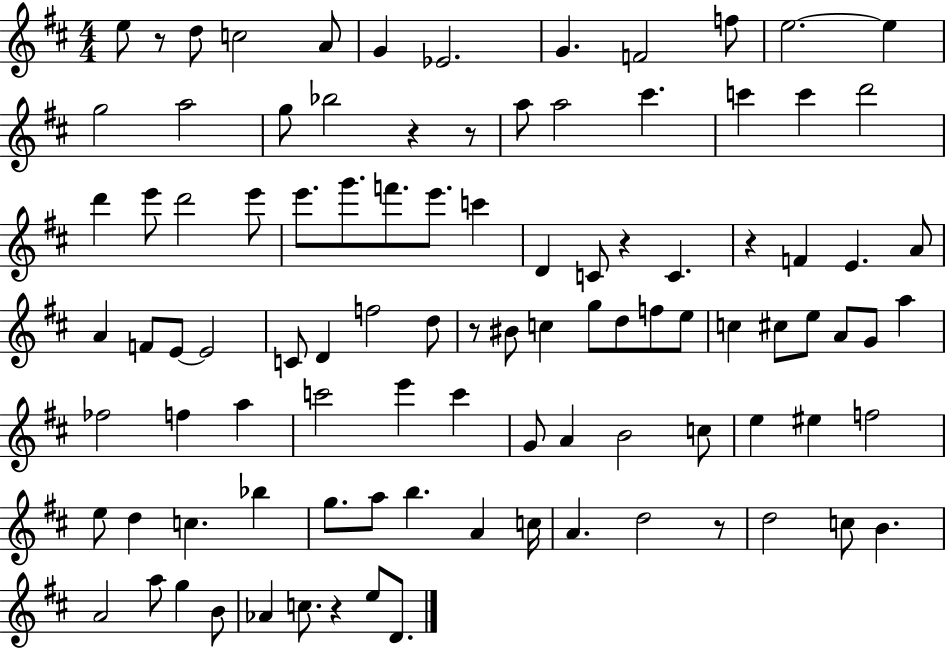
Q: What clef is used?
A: treble